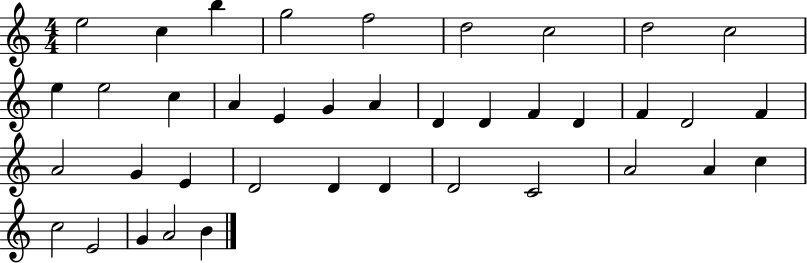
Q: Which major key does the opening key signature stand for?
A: C major